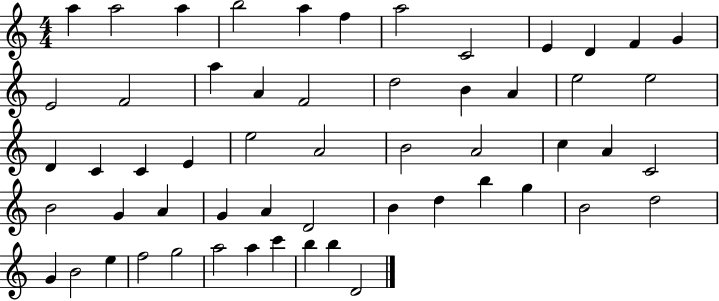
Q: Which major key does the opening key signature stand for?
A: C major